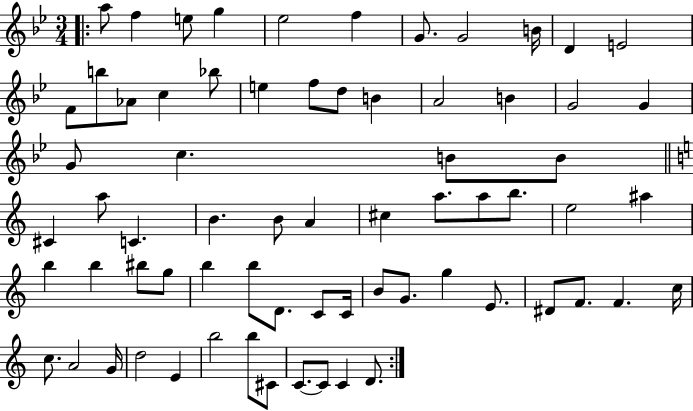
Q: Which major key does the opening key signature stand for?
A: Bb major